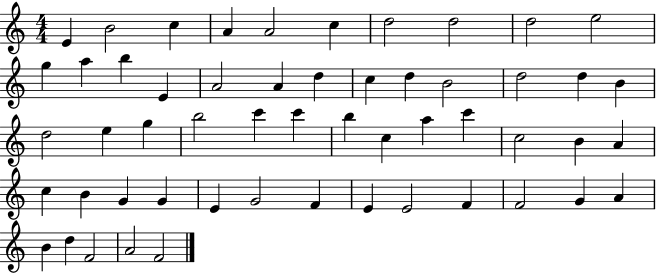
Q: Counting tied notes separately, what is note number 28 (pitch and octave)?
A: C6